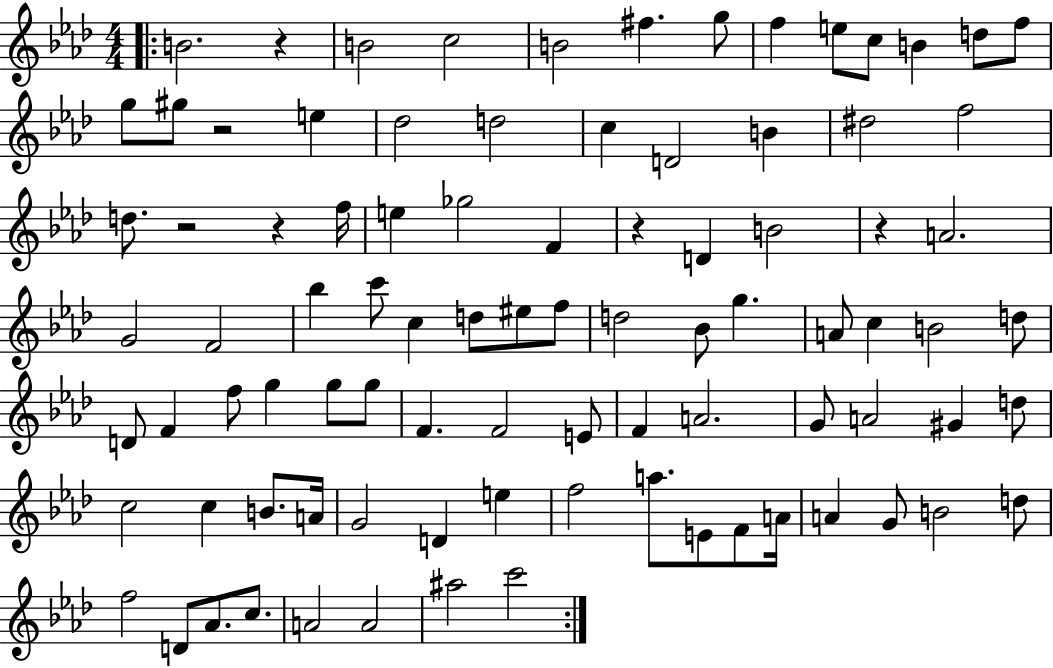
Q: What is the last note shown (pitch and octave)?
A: C6